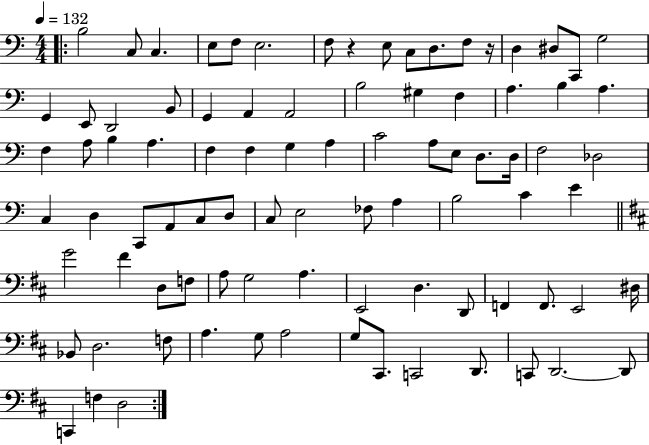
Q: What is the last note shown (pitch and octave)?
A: D3